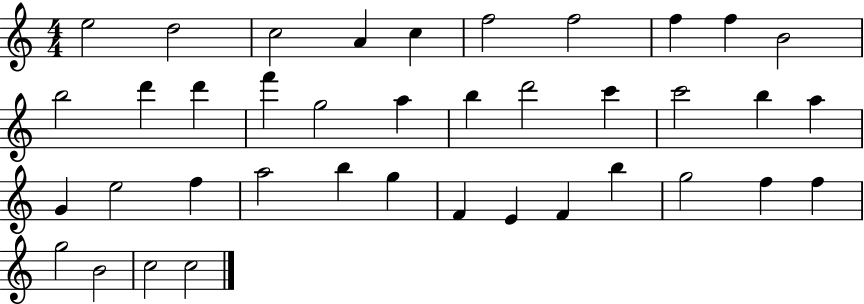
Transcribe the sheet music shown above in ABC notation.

X:1
T:
M:4/4
L:1/8
K:C
e4 d4 | c4 A2 c2 | f4 f4 | f2 f2 B4 |
b4 d'2 d'2 | f'2 g4 a2 | b2 d'4 c'2 | c'4 b2 a2 |
G2 e4 f2 | a4 b2 g2 | F2 E2 F2 b2 | g4 f2 f2 |
g4 B4 | c4 c4 |]